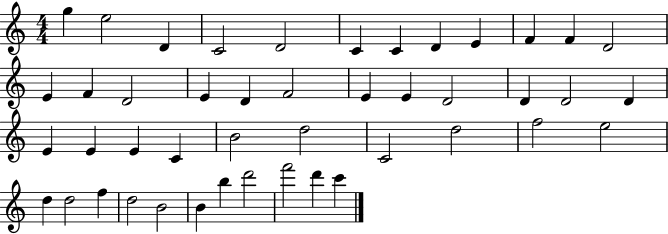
X:1
T:
M:4/4
L:1/8
K:C
g2 e4 D2 | C4 D4 | C2 C2 D2 E2 | F2 F2 D4 |
E2 F2 D4 | E2 D2 F4 | E2 E2 D4 | D2 D4 D2 |
E2 E2 E2 C2 | B4 d4 | C4 d4 | f4 e4 |
d2 d4 f2 | d4 B4 | B2 b2 d'4 | f'4 d'2 c'2 |]